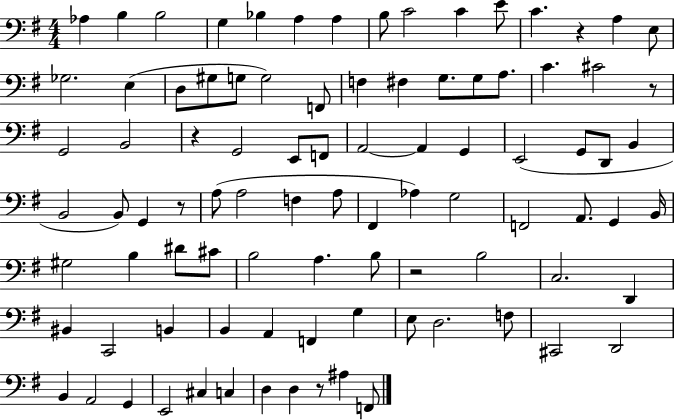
Ab3/q B3/q B3/h G3/q Bb3/q A3/q A3/q B3/e C4/h C4/q E4/e C4/q. R/q A3/q E3/e Gb3/h. E3/q D3/e G#3/e G3/e G3/h F2/e F3/q F#3/q G3/e. G3/e A3/e. C4/q. C#4/h R/e G2/h B2/h R/q G2/h E2/e F2/e A2/h A2/q G2/q E2/h G2/e D2/e B2/q B2/h B2/e G2/q R/e A3/e A3/h F3/q A3/e F#2/q Ab3/q G3/h F2/h A2/e. G2/q B2/s G#3/h B3/q D#4/e C#4/e B3/h A3/q. B3/e R/h B3/h C3/h. D2/q B#2/q C2/h B2/q B2/q A2/q F2/q G3/q E3/e D3/h. F3/e C#2/h D2/h B2/q A2/h G2/q E2/h C#3/q C3/q D3/q D3/q R/e A#3/q F2/e